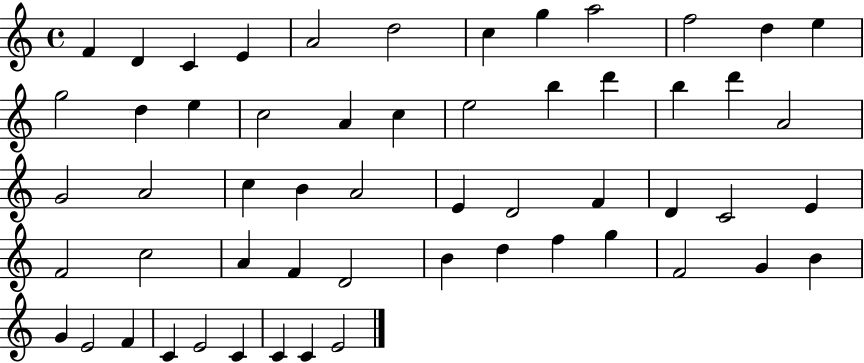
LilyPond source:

{
  \clef treble
  \time 4/4
  \defaultTimeSignature
  \key c \major
  f'4 d'4 c'4 e'4 | a'2 d''2 | c''4 g''4 a''2 | f''2 d''4 e''4 | \break g''2 d''4 e''4 | c''2 a'4 c''4 | e''2 b''4 d'''4 | b''4 d'''4 a'2 | \break g'2 a'2 | c''4 b'4 a'2 | e'4 d'2 f'4 | d'4 c'2 e'4 | \break f'2 c''2 | a'4 f'4 d'2 | b'4 d''4 f''4 g''4 | f'2 g'4 b'4 | \break g'4 e'2 f'4 | c'4 e'2 c'4 | c'4 c'4 e'2 | \bar "|."
}